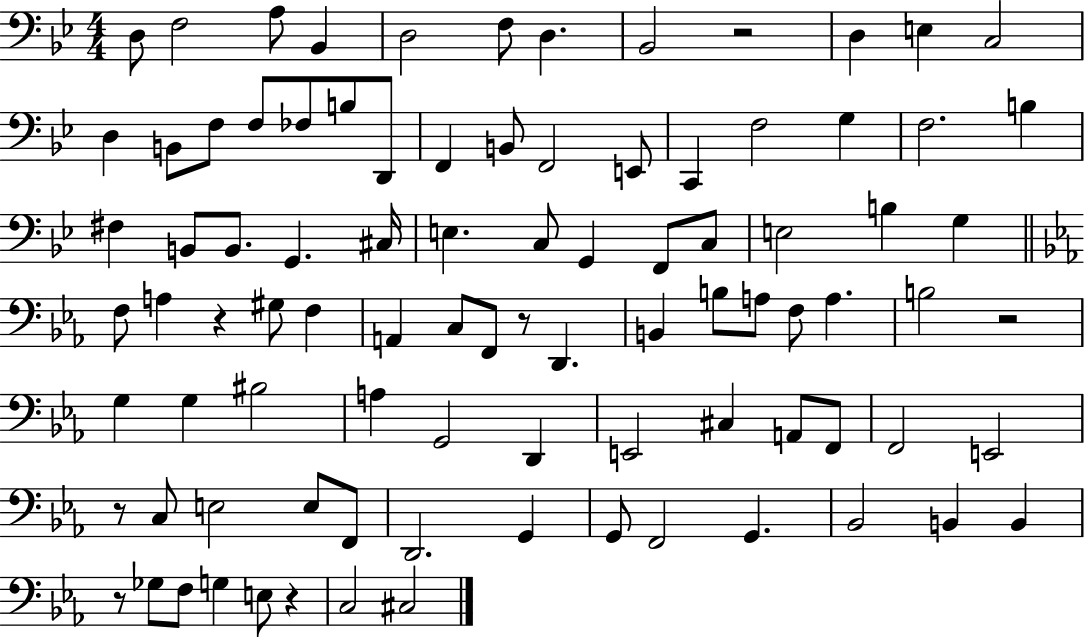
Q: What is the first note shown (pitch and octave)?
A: D3